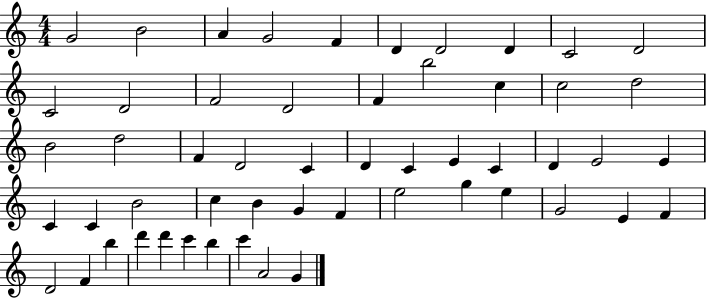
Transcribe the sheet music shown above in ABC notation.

X:1
T:
M:4/4
L:1/8
K:C
G4 B4 | A2 G4 F2 | D2 D4 D2 | C4 D4 |
C4 D4 | F4 D4 | F2 b4 c2 | c4 d4 |
B4 d4 | F2 D4 C2 | D2 C2 E2 C2 | D2 E4 E2 |
C2 C2 B4 | c2 B2 G2 F2 | e4 g2 e2 | G4 E2 F2 |
D4 F2 b2 | d'2 d'2 c'2 b2 | c'2 A4 G2 |]